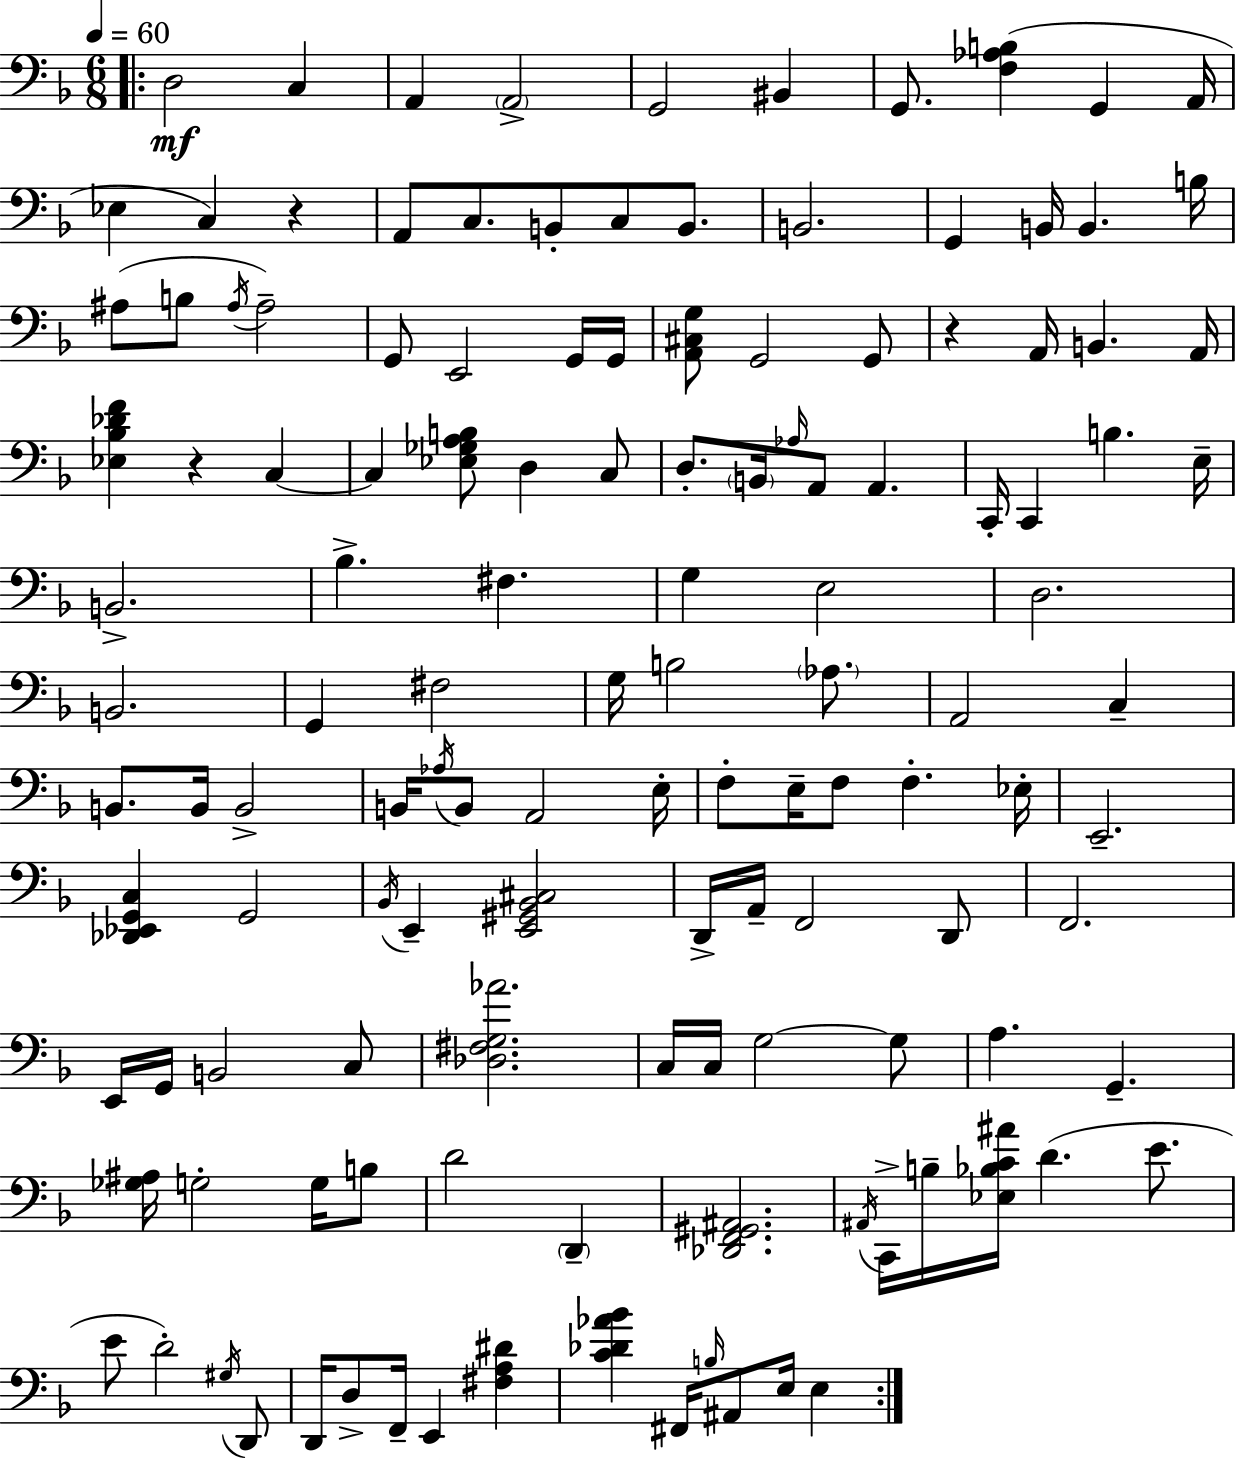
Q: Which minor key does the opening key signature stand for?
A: D minor